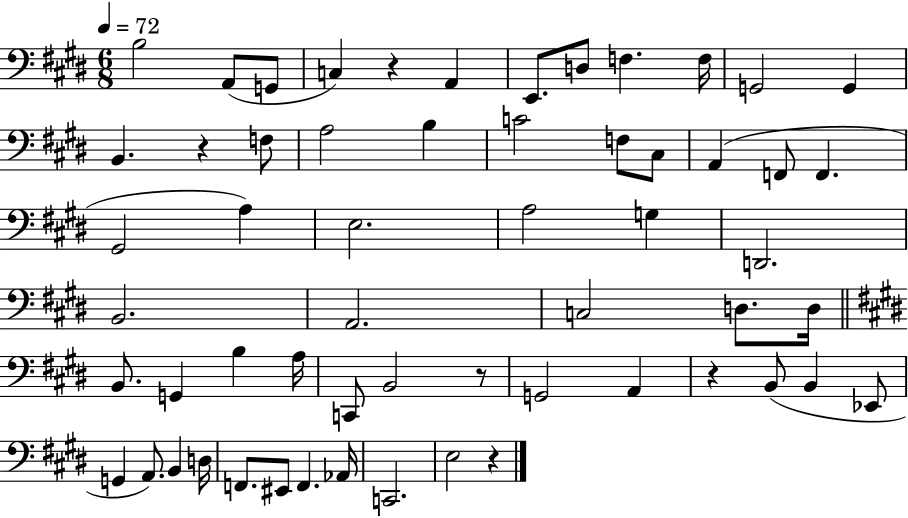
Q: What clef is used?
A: bass